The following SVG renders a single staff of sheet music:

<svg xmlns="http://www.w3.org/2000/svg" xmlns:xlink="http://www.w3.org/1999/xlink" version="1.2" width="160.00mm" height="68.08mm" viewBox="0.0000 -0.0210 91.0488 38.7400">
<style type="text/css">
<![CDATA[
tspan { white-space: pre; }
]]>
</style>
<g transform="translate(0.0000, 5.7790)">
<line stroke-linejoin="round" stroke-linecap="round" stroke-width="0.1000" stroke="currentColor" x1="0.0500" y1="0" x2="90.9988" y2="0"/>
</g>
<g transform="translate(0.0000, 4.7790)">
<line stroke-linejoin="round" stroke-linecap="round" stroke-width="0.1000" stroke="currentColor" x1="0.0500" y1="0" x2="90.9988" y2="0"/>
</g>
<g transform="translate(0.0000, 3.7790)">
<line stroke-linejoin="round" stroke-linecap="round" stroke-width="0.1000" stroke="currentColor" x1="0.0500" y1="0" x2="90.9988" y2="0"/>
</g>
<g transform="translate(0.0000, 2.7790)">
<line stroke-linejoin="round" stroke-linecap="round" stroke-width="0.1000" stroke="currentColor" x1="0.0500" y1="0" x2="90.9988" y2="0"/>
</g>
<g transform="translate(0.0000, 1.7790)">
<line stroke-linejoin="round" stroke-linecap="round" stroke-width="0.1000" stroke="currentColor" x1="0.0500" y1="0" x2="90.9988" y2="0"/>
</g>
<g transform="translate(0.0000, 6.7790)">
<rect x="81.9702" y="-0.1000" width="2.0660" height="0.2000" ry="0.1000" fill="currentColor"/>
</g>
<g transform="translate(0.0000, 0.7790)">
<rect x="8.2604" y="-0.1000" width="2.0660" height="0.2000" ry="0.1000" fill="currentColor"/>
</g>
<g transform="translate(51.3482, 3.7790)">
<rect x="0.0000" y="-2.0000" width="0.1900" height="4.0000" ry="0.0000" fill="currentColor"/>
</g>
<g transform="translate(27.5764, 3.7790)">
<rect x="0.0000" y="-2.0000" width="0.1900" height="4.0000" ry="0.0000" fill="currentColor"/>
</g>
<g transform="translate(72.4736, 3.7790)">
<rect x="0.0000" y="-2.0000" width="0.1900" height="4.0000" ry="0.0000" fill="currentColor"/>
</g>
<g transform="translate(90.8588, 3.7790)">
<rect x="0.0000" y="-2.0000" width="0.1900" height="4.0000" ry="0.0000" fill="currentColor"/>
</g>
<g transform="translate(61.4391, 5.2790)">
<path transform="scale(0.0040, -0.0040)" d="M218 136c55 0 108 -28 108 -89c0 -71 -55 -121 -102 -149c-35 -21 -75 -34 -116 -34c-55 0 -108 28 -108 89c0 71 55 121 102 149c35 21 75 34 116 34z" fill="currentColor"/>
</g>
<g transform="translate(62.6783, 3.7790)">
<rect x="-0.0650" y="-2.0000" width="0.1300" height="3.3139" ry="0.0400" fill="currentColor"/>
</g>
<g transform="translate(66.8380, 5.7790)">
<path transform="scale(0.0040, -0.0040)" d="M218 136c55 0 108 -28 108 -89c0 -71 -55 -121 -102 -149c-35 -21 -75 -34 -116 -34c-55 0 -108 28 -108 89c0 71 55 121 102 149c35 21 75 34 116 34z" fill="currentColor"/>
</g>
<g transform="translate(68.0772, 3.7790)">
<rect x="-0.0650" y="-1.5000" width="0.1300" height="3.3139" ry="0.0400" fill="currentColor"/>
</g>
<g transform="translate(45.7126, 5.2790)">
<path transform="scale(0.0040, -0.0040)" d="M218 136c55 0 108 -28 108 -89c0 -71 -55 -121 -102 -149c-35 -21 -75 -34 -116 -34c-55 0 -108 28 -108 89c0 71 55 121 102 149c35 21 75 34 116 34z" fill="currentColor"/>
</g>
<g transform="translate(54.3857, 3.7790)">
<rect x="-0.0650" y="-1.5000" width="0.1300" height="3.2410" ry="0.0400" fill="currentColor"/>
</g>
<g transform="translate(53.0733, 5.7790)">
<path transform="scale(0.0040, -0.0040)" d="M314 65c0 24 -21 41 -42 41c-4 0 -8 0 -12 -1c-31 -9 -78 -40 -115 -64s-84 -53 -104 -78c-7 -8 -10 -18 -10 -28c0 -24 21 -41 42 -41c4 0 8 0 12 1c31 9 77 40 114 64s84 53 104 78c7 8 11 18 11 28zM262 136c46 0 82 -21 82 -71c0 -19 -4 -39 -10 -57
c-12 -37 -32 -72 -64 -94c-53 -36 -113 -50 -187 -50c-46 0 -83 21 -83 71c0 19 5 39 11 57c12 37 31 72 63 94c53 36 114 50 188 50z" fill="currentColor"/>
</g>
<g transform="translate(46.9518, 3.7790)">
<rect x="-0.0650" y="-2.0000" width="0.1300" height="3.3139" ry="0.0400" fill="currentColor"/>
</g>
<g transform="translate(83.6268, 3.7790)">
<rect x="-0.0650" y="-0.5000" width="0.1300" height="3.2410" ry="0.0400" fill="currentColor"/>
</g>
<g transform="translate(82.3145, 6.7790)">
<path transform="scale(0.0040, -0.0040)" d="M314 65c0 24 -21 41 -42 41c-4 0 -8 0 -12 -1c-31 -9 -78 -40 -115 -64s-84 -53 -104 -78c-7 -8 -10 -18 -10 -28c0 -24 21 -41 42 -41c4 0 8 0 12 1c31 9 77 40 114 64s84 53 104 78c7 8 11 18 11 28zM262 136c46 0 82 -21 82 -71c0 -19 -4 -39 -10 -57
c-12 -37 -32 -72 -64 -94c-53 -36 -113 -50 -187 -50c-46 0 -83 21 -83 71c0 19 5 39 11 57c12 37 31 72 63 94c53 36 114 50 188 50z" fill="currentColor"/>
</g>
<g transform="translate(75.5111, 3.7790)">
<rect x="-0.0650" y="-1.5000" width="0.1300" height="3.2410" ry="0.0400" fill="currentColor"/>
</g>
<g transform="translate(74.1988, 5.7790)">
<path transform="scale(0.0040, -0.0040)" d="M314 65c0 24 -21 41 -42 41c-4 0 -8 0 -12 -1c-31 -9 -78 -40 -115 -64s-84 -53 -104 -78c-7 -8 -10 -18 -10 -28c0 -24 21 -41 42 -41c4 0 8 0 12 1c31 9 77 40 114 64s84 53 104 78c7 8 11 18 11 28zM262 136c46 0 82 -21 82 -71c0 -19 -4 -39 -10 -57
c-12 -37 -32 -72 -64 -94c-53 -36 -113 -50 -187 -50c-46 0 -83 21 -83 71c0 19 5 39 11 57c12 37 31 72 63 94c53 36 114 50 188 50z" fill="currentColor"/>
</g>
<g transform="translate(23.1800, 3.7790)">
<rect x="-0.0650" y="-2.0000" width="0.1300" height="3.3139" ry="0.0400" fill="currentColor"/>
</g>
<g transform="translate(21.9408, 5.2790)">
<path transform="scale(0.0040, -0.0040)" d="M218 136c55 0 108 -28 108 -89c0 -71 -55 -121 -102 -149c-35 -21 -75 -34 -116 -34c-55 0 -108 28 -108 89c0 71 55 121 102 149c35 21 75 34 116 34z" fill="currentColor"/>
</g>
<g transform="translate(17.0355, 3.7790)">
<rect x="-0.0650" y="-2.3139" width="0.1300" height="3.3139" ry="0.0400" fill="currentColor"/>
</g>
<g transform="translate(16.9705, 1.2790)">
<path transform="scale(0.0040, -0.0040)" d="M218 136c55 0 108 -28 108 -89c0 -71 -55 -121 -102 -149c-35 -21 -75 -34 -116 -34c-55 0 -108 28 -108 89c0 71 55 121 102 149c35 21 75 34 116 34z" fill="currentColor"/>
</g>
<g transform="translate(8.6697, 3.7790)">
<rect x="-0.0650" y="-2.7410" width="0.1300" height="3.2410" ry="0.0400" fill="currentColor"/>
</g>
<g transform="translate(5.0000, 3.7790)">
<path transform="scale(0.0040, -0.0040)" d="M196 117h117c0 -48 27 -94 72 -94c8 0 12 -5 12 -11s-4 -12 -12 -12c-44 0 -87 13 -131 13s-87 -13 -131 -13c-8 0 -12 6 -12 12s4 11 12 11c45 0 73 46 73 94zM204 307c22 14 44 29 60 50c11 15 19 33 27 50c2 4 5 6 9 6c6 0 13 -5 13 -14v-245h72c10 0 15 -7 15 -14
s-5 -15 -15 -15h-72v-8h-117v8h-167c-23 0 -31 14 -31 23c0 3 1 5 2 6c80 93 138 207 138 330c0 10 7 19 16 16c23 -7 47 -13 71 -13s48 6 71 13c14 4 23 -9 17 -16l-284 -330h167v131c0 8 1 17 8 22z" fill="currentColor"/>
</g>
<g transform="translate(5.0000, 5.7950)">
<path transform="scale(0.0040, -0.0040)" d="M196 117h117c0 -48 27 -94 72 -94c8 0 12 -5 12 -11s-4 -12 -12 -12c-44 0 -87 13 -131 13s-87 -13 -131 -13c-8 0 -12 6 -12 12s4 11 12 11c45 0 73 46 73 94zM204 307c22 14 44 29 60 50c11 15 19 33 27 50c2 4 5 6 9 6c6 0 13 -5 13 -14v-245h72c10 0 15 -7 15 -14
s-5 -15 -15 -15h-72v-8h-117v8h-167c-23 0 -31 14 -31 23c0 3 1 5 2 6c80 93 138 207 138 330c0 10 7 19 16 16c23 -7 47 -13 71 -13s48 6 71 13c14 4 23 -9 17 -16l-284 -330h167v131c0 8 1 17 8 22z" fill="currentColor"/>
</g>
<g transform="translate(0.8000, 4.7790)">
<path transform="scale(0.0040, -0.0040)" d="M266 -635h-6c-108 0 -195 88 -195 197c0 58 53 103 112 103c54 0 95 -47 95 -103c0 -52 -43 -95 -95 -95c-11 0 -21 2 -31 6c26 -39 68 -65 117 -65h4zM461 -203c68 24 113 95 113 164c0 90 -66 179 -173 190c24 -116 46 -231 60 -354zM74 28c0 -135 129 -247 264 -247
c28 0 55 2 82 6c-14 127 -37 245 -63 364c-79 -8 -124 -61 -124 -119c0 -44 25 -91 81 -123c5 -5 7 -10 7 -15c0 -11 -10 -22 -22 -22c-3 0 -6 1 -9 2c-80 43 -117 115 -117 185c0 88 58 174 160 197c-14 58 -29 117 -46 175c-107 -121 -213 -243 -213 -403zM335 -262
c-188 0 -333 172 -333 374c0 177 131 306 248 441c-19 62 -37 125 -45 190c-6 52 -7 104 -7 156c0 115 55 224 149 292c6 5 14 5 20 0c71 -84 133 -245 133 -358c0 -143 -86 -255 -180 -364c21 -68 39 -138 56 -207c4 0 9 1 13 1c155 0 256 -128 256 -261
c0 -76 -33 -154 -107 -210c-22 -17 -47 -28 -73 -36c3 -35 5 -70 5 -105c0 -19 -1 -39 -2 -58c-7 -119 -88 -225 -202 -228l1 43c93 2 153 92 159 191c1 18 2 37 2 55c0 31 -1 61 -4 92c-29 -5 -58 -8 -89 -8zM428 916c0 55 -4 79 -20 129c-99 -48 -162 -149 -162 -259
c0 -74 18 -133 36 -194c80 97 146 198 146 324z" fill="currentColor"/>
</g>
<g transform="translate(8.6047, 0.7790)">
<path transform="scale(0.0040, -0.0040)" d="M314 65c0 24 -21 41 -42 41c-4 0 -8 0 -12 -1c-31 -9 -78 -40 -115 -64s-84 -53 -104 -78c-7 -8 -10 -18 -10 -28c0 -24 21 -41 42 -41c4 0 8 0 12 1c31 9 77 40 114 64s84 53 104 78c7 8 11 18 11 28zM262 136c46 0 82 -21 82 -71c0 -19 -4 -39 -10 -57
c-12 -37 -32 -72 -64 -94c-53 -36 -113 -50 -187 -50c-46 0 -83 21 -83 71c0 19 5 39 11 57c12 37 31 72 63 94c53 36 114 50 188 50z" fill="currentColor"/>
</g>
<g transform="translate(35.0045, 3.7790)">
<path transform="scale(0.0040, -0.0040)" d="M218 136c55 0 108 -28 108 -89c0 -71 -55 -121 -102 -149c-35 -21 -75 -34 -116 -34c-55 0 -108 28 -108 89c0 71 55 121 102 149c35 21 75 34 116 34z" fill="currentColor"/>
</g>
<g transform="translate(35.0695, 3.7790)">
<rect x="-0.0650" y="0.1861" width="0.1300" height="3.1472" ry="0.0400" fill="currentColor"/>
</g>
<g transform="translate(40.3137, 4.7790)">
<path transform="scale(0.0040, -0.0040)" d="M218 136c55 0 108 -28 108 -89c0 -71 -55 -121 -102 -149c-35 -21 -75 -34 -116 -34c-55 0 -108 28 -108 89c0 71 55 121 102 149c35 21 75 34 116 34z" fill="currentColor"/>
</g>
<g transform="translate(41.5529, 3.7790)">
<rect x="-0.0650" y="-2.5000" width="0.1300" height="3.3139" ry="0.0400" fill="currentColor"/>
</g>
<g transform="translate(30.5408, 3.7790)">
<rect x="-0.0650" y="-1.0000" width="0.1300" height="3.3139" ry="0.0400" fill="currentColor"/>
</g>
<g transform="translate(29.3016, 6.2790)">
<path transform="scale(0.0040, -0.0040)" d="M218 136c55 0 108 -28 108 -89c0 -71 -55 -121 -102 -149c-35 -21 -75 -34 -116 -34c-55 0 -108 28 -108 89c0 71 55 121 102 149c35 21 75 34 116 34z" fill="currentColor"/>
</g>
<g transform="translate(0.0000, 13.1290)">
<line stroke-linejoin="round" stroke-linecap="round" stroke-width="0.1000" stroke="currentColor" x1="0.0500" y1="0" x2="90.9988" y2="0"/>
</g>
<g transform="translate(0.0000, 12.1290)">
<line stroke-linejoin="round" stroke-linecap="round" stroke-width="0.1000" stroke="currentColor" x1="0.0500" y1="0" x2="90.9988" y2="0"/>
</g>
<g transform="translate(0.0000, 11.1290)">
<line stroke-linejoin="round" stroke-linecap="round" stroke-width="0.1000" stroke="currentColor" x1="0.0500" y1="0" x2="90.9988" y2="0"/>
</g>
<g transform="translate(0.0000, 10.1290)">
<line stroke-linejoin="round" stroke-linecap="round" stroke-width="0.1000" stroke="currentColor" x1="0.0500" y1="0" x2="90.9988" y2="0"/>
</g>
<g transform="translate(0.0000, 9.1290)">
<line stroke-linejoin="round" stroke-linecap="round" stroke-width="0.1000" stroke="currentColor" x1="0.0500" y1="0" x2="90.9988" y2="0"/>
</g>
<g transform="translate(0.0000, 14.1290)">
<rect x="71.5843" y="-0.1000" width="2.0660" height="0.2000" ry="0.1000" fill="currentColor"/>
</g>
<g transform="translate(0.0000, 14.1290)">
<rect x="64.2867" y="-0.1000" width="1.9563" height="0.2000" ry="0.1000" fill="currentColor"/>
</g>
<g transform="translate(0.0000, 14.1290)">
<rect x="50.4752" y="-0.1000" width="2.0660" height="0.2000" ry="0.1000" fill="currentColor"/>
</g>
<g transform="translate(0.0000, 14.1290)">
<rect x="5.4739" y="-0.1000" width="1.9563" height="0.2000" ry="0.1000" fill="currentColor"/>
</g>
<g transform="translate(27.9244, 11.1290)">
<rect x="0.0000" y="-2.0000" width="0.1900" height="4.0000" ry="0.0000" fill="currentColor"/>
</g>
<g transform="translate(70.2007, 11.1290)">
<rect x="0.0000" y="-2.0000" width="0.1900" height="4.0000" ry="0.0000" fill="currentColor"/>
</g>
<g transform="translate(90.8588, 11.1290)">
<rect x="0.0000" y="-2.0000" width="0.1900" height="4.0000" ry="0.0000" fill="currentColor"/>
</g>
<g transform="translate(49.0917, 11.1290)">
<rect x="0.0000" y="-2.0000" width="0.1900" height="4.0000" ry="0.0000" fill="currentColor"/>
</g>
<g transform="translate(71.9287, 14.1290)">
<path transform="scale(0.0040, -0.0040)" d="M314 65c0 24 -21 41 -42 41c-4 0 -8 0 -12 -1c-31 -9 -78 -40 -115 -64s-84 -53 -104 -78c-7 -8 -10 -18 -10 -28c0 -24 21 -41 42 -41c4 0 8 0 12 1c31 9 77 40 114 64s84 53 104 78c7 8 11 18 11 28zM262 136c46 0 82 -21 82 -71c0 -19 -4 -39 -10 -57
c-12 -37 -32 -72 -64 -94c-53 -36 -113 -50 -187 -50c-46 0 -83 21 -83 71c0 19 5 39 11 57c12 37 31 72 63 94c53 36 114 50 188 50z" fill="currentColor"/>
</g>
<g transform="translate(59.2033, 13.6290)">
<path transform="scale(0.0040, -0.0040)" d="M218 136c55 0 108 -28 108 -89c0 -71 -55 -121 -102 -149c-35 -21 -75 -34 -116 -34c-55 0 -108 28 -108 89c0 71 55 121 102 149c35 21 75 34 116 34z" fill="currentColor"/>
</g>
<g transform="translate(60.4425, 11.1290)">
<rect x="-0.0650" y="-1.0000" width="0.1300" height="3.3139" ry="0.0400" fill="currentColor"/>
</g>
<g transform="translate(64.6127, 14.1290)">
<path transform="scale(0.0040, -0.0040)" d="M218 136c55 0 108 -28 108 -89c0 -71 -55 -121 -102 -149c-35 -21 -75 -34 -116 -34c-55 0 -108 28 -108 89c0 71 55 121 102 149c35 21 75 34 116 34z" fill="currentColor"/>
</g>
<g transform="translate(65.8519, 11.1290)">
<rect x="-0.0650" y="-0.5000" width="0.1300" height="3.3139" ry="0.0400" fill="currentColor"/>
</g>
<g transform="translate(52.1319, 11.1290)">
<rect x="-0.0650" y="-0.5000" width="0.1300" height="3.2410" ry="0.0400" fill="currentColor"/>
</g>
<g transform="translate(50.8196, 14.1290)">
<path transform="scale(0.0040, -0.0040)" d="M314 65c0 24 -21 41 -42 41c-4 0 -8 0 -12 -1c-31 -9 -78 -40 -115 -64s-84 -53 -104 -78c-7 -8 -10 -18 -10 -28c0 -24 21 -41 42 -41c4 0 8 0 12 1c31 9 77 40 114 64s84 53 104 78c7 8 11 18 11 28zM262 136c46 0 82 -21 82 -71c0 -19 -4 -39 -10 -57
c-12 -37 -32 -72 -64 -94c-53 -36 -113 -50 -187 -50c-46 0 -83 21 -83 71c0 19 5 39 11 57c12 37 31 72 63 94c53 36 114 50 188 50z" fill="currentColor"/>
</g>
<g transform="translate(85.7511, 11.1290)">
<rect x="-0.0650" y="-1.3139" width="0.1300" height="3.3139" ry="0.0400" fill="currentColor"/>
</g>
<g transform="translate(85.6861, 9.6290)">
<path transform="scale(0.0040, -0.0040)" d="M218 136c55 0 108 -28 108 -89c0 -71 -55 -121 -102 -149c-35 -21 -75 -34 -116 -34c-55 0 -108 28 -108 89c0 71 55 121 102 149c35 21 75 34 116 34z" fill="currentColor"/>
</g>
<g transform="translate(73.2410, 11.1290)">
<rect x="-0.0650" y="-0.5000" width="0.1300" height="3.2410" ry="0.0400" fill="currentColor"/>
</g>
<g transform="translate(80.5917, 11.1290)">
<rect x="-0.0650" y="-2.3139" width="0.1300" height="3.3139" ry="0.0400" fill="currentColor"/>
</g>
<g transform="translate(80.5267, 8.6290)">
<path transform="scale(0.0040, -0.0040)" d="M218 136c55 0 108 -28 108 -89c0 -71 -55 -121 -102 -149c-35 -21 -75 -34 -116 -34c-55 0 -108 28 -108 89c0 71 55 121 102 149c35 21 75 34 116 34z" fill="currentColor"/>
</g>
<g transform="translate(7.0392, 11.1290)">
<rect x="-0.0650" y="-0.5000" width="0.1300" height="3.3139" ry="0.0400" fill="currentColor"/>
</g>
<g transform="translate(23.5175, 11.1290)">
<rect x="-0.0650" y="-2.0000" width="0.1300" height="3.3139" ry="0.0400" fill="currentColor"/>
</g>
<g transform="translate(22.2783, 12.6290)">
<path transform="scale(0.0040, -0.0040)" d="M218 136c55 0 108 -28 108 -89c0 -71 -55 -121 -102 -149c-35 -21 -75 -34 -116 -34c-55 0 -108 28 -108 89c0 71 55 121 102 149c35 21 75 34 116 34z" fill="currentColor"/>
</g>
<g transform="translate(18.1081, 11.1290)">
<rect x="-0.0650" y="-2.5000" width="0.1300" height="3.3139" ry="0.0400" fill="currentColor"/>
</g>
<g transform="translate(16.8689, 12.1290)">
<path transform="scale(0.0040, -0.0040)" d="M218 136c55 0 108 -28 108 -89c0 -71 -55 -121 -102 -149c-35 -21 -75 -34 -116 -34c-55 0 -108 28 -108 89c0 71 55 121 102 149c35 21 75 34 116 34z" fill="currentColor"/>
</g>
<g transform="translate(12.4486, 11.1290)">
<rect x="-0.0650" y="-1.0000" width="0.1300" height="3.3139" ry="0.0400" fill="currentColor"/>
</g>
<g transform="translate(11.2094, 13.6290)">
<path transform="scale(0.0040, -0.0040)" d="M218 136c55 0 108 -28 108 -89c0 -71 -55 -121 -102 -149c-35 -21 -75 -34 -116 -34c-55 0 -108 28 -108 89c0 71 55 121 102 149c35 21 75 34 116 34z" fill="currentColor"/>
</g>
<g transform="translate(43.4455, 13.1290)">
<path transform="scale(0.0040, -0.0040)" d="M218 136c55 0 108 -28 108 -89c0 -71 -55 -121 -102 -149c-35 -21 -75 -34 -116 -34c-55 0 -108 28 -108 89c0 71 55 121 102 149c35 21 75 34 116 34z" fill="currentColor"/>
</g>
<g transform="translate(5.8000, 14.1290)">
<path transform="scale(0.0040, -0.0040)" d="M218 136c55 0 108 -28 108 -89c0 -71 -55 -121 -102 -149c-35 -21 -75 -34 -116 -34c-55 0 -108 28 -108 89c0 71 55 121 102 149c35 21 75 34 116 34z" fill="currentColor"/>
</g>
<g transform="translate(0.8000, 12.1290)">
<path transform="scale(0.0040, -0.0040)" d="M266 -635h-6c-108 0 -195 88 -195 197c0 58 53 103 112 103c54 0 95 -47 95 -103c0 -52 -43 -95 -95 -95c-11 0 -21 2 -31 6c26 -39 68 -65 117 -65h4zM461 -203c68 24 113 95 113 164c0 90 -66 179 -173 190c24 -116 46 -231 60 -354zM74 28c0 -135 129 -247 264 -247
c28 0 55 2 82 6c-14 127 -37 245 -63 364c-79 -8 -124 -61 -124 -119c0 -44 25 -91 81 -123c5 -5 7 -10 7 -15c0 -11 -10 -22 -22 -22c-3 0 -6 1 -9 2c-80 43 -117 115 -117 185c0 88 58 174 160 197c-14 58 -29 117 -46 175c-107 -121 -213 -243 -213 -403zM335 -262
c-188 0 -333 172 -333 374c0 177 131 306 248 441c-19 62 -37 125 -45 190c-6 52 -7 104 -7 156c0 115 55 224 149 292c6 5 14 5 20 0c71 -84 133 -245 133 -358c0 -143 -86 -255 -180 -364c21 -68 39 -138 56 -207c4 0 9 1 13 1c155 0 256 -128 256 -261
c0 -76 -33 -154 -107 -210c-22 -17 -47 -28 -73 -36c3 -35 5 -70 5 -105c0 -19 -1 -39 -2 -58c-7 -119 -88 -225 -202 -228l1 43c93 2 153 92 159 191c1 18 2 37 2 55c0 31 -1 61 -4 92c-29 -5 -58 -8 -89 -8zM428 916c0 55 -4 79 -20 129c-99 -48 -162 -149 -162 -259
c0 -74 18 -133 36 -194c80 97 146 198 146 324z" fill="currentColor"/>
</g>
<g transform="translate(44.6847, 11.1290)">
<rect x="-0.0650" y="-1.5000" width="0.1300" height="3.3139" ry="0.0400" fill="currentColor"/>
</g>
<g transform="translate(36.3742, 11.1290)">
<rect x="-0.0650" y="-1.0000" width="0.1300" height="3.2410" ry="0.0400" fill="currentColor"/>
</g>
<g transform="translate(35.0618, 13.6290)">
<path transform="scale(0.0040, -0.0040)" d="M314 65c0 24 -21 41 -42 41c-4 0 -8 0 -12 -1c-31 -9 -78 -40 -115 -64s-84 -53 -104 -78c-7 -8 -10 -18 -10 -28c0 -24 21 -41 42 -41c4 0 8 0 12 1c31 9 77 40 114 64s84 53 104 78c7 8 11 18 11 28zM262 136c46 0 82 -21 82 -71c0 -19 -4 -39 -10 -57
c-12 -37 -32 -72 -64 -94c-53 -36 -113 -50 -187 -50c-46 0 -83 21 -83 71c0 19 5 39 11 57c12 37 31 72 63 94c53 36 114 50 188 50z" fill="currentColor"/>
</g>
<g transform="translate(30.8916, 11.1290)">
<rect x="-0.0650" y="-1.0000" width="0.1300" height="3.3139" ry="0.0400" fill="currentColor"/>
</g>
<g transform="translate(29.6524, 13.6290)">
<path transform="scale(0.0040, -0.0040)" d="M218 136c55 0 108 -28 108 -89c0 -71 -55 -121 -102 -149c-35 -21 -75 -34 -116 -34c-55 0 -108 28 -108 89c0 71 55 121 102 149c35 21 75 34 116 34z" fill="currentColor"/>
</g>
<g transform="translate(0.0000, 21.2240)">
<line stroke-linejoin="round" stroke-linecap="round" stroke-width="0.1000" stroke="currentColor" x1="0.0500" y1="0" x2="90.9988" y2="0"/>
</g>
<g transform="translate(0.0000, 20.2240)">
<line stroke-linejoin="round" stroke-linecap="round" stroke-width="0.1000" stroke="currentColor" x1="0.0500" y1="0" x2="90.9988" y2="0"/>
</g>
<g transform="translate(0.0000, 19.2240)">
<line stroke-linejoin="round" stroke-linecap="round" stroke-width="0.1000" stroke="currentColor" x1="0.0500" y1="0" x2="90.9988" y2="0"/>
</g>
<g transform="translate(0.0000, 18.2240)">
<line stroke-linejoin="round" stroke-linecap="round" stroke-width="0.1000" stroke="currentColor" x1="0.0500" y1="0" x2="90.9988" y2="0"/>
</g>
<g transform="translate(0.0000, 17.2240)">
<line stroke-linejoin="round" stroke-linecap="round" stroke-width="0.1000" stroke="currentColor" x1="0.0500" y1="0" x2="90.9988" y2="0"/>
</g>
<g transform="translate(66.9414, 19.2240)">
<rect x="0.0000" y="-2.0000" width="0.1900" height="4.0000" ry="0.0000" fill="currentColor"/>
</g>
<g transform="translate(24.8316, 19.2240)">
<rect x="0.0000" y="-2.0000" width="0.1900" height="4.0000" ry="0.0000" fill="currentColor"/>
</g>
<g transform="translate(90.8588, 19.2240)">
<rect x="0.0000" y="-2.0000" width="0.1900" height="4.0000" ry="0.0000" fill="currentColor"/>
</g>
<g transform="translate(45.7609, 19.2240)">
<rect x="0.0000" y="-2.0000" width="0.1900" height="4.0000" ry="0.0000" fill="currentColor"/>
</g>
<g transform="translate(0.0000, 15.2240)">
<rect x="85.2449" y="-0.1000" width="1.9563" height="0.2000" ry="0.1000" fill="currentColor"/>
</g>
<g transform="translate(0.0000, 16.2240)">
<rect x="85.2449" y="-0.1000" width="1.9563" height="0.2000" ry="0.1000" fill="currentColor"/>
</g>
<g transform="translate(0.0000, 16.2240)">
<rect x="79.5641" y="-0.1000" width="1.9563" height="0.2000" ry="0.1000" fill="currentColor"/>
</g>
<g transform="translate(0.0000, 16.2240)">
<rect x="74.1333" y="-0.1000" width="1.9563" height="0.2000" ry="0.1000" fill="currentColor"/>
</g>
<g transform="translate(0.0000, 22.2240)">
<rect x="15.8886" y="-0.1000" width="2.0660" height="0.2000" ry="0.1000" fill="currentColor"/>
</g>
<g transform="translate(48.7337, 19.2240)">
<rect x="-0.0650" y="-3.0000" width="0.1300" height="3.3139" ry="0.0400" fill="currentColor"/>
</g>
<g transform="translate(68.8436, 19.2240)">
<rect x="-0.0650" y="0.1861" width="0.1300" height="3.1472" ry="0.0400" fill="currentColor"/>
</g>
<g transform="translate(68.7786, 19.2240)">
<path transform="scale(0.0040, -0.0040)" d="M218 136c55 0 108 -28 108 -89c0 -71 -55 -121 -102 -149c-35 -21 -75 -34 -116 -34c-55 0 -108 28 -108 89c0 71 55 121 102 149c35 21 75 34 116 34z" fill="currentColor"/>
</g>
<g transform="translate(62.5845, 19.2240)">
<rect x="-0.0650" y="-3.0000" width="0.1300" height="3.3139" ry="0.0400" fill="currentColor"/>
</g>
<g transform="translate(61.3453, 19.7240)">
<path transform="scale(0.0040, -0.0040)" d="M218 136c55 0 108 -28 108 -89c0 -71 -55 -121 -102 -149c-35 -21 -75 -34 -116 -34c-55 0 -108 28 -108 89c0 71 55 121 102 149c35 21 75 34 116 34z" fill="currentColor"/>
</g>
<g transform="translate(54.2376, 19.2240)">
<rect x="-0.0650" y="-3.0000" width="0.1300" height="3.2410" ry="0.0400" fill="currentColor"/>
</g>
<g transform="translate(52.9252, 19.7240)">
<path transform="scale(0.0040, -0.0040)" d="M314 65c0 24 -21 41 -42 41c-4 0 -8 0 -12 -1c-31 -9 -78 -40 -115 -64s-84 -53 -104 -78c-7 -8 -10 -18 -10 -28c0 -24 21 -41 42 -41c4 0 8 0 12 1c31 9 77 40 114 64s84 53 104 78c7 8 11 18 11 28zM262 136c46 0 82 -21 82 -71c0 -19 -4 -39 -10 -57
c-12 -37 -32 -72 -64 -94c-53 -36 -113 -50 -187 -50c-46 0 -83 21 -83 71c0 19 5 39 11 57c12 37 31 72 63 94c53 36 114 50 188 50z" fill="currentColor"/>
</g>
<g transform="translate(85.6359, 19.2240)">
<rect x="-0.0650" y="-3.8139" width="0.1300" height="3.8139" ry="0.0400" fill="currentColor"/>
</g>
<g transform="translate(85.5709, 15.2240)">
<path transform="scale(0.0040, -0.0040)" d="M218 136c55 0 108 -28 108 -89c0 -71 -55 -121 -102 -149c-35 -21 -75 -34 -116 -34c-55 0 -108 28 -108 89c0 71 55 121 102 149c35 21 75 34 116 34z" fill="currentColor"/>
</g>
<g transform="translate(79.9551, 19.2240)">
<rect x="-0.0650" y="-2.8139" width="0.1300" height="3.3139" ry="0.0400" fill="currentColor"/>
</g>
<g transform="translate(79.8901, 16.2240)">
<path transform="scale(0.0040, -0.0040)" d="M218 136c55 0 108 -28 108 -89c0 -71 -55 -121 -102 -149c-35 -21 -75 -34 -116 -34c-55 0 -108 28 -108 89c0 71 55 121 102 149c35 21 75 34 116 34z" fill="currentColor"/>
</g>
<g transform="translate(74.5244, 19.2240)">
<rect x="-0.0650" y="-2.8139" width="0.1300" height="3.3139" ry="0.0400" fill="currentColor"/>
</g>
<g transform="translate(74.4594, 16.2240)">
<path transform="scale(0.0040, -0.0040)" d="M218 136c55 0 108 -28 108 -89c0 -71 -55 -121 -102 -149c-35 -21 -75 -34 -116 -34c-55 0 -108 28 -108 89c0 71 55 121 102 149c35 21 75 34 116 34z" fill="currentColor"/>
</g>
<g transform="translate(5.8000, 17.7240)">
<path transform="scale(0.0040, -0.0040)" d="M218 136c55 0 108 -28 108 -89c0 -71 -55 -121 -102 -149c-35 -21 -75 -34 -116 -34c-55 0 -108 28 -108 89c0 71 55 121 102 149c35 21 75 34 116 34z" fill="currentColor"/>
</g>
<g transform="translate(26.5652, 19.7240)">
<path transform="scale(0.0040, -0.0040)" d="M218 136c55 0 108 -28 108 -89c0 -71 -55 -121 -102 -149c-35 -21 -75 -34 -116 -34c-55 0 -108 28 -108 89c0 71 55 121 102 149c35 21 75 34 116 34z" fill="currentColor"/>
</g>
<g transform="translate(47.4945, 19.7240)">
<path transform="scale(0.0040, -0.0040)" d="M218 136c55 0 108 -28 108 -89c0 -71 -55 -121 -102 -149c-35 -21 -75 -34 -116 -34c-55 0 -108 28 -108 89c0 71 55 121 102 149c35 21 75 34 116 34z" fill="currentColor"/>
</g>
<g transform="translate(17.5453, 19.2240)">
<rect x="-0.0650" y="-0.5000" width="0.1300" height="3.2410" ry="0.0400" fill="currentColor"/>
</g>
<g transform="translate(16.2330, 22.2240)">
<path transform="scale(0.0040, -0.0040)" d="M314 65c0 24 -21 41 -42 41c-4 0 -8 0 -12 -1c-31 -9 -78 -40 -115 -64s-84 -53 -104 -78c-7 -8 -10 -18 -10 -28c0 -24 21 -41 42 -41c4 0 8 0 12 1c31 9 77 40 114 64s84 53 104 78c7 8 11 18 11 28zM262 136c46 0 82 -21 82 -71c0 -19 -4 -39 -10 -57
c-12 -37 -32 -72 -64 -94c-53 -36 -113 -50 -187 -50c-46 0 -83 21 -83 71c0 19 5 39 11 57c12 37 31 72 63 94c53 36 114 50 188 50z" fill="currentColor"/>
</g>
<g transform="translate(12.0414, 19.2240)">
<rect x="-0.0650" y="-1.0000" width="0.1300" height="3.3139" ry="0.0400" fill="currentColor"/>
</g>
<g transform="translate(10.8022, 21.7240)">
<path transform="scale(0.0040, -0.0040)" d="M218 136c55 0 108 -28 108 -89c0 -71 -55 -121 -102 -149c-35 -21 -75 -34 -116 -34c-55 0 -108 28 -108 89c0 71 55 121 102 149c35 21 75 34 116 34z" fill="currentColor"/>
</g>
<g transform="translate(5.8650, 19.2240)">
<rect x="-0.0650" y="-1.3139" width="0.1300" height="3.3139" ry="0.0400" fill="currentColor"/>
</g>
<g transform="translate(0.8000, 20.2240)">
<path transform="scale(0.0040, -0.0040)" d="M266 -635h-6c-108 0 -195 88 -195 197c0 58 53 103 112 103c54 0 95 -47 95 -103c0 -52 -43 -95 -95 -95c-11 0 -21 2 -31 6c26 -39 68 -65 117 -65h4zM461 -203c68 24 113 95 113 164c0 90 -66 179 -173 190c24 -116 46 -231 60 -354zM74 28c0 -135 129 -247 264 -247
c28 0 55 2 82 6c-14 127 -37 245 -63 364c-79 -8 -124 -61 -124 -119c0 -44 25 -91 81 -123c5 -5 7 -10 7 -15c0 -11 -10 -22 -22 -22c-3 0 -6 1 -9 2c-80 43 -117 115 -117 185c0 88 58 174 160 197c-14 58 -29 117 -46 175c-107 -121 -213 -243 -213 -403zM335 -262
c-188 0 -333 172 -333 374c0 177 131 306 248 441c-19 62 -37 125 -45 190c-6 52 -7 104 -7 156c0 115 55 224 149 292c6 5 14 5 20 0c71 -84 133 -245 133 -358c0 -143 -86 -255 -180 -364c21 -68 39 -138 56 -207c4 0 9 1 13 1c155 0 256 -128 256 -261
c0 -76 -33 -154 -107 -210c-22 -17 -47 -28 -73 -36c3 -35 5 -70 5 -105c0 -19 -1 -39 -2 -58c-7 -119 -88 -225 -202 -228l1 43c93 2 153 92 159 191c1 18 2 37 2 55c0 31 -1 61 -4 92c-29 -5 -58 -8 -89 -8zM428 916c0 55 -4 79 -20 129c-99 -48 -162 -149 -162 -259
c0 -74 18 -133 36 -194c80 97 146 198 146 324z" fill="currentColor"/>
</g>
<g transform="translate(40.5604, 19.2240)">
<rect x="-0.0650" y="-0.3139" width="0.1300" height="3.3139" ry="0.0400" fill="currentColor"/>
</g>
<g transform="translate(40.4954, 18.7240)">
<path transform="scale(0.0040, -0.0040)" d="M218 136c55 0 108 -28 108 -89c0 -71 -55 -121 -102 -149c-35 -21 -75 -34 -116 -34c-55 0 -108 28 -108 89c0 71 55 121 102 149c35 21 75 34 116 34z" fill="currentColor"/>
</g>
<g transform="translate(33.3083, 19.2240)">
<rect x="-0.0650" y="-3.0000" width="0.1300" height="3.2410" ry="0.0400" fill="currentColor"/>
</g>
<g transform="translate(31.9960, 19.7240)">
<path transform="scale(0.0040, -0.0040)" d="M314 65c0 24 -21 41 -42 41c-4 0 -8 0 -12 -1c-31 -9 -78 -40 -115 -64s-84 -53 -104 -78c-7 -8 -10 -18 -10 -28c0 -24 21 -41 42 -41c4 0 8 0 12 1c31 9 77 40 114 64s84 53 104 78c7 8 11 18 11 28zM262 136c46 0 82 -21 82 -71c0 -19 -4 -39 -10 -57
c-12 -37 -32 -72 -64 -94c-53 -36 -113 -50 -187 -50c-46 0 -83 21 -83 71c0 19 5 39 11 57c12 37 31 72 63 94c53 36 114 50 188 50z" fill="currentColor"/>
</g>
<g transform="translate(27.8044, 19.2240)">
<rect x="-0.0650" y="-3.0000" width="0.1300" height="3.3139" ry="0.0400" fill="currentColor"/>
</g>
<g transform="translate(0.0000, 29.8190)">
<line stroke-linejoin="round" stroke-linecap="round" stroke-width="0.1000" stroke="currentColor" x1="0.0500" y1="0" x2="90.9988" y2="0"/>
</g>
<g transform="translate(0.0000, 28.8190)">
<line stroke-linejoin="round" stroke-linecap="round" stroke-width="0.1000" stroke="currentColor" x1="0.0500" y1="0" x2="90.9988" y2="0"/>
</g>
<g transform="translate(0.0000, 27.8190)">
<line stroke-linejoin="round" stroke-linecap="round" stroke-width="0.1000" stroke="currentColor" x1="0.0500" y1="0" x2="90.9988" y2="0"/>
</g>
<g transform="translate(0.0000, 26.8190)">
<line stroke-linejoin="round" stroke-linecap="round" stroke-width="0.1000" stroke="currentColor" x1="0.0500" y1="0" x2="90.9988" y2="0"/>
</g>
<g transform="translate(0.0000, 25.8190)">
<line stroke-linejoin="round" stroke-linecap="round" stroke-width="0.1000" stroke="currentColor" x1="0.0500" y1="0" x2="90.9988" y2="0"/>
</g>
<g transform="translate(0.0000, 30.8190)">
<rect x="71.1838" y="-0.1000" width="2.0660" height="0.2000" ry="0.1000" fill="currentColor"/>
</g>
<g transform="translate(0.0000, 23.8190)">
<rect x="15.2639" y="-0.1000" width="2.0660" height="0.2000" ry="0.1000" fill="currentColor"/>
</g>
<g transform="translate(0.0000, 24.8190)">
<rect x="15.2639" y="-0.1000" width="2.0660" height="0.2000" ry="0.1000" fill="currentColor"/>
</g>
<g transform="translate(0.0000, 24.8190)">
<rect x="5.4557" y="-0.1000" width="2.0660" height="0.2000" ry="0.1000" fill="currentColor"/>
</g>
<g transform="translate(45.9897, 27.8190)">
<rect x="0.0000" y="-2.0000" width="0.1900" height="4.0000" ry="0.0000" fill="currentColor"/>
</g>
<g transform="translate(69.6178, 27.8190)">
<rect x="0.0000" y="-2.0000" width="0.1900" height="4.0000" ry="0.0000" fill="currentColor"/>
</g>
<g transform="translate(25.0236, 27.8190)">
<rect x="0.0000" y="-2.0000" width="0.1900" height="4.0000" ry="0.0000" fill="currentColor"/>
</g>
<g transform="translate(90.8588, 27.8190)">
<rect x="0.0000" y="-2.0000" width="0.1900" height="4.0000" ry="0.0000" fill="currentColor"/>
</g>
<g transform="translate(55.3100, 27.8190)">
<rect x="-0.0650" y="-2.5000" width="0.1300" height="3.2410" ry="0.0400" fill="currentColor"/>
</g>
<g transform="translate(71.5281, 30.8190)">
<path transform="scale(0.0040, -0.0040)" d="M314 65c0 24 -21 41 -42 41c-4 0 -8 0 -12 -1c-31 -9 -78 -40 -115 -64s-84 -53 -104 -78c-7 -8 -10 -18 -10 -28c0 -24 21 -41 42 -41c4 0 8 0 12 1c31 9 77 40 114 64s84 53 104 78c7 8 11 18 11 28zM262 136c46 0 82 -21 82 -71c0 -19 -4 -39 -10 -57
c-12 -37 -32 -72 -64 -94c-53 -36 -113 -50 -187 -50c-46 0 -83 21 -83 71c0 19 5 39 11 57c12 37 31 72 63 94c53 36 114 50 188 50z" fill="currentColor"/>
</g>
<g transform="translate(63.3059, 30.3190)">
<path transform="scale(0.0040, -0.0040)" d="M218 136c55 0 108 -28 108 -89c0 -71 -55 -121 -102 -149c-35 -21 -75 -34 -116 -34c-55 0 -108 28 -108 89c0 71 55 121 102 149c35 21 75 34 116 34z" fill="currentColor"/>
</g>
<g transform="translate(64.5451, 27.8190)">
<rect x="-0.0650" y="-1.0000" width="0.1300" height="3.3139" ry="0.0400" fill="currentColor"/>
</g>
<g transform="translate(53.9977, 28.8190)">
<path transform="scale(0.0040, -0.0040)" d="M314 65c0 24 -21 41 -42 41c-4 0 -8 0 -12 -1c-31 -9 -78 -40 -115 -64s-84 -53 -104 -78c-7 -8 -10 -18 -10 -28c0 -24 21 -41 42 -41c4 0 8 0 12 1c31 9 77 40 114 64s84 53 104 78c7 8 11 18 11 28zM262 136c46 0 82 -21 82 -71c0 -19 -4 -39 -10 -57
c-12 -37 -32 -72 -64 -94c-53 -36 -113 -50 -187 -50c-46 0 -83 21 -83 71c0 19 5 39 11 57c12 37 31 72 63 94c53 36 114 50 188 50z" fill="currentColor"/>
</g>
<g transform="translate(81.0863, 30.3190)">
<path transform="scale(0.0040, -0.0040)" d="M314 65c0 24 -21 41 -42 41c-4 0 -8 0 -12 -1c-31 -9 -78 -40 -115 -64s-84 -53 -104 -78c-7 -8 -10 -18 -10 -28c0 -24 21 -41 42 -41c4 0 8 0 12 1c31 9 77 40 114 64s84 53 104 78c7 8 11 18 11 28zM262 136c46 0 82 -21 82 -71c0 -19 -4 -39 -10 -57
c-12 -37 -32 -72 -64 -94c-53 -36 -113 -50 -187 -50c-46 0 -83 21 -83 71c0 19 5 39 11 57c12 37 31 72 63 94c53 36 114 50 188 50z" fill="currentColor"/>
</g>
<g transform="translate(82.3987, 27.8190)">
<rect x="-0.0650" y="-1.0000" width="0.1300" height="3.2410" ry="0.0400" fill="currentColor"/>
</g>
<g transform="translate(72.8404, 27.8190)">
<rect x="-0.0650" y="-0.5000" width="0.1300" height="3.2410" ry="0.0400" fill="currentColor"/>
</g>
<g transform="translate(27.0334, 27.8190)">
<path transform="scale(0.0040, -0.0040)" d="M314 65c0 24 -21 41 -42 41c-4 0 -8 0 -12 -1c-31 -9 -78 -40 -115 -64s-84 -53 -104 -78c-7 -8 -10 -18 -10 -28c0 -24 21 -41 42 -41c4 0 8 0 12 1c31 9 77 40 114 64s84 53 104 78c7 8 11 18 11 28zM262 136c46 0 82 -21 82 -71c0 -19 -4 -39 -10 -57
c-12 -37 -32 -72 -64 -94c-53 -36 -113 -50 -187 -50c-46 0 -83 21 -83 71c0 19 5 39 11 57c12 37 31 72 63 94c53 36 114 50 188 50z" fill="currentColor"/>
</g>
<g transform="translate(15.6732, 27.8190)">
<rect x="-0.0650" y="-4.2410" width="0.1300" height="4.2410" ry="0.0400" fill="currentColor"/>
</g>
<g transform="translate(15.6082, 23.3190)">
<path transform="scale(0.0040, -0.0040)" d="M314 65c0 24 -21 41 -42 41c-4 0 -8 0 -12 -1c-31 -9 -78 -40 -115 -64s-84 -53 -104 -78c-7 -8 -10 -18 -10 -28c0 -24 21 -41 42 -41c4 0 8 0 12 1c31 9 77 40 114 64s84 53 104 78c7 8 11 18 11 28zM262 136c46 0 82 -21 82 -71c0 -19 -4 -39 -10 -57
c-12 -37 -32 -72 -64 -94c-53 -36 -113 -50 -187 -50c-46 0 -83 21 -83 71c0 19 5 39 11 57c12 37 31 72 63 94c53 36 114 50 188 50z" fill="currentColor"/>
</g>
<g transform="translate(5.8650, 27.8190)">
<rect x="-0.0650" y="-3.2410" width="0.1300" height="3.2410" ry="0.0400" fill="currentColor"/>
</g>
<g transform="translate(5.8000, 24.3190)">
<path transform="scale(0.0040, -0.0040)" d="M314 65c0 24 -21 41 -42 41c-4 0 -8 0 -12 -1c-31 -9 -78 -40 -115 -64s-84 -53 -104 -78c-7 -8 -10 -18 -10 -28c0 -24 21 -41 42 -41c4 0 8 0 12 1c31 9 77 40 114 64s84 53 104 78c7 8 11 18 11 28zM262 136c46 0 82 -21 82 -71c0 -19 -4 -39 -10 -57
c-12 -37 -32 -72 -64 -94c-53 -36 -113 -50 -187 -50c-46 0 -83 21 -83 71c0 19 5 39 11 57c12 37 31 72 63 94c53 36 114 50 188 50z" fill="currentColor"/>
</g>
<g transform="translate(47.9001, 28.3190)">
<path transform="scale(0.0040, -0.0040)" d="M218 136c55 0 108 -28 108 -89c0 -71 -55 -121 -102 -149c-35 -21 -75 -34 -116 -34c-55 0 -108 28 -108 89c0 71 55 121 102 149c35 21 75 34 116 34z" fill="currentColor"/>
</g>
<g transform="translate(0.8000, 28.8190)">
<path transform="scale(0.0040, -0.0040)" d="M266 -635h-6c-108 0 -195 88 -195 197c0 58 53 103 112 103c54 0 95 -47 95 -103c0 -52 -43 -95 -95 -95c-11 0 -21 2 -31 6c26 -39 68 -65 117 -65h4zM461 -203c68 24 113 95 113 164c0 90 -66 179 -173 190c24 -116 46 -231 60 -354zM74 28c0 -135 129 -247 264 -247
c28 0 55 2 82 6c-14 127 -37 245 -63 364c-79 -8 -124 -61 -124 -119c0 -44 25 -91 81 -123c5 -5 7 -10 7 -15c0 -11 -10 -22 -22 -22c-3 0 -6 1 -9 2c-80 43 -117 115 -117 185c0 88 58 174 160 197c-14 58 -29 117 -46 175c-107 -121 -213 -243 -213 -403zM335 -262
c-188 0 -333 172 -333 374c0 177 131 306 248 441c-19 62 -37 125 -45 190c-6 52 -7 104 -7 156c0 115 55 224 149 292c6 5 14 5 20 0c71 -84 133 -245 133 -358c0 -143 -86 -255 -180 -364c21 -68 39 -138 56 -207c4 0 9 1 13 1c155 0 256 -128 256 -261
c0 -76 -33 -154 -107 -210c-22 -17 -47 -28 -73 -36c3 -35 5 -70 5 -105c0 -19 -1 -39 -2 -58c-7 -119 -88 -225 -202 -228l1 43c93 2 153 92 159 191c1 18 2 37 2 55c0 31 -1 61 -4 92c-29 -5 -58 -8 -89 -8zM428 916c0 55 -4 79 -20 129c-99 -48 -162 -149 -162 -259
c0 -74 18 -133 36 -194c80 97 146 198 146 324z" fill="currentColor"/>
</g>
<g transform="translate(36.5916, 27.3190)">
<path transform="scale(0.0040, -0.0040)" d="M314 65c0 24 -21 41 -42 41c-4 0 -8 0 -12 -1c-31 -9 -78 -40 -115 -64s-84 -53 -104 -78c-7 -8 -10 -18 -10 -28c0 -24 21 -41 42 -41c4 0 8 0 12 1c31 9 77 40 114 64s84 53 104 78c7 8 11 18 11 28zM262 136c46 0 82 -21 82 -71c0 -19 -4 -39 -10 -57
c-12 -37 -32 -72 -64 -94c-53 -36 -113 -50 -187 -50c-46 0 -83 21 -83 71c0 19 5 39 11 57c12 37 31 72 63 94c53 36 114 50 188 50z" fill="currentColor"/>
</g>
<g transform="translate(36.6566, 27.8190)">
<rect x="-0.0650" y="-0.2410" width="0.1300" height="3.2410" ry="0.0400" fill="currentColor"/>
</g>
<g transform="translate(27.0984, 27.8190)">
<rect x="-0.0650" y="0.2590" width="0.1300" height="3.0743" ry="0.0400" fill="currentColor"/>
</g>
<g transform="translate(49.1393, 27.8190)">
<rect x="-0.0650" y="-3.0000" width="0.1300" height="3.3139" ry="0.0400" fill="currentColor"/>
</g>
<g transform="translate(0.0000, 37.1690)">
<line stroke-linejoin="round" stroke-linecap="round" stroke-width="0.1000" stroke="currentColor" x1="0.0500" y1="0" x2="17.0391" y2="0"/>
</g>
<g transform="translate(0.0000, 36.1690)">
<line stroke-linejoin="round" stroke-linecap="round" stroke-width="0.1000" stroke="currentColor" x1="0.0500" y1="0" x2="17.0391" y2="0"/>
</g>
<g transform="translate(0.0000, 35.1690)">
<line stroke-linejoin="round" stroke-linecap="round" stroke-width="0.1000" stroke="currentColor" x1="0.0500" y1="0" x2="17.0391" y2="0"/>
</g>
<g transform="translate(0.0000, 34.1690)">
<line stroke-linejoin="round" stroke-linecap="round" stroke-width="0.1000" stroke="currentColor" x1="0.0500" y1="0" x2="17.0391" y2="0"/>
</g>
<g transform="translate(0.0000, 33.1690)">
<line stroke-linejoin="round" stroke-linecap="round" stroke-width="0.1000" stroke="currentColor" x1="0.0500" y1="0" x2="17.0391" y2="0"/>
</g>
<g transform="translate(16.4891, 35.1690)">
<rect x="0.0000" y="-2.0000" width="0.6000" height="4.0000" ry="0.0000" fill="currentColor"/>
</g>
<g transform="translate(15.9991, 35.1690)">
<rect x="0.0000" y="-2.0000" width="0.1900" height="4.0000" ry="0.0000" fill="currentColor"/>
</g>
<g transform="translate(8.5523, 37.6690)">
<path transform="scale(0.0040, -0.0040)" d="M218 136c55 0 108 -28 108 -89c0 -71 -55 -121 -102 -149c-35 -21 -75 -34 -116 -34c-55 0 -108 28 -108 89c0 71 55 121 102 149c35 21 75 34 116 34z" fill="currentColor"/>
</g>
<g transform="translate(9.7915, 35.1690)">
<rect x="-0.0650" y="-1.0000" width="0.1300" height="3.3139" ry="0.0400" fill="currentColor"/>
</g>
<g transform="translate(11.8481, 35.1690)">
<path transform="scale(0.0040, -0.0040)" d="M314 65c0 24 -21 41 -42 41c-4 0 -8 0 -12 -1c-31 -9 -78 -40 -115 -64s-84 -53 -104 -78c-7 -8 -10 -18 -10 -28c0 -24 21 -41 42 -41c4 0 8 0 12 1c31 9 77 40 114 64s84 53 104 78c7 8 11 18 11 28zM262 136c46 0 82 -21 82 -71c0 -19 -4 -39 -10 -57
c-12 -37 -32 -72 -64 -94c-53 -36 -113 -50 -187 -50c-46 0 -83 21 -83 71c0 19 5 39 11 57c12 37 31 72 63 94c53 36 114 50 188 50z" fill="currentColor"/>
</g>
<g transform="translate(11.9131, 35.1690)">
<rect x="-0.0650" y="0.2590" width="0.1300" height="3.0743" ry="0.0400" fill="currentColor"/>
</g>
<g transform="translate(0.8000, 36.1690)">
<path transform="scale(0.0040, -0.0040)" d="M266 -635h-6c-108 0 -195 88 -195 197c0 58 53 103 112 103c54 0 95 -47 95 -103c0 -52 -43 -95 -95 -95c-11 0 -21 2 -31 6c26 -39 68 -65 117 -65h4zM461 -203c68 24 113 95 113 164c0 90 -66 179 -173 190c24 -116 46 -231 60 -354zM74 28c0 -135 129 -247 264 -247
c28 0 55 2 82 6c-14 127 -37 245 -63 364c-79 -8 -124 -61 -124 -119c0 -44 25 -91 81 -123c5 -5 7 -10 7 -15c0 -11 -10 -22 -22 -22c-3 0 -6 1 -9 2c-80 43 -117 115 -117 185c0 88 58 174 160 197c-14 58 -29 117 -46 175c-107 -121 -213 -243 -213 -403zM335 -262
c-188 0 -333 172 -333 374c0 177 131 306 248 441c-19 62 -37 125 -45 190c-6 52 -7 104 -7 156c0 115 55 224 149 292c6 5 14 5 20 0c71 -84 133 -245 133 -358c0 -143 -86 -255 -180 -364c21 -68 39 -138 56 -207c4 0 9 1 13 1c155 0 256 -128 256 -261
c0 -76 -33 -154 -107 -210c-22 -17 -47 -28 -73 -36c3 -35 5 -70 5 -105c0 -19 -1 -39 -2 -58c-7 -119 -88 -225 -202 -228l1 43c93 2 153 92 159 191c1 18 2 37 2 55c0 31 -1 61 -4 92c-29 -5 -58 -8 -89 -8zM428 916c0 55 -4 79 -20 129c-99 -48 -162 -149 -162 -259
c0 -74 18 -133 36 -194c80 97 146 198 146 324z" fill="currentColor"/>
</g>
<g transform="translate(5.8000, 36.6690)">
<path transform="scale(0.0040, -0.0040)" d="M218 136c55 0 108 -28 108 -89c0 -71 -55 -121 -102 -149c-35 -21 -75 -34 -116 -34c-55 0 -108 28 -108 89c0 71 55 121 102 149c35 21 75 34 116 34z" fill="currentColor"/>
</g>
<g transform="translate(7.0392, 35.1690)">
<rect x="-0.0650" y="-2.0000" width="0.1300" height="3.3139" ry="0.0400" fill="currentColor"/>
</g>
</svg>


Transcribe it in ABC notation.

X:1
T:
M:4/4
L:1/8
K:C
a4 g2 F2 | D2 B2 G2 F2 | E4 F2 E2 | E4 C4 |
C2 D2 G2 F2 | D2 D4 E2 | C4 D2 C2 | C4 g2 e2 |
e2 D2 C4 | A2 A4 c2 | A2 A4 A2 | B2 a2 a2 c'2 |
b4 d'4 | B4 c4 | A2 G4 D2 | C4 D4 |
F2 D2 B4 |]